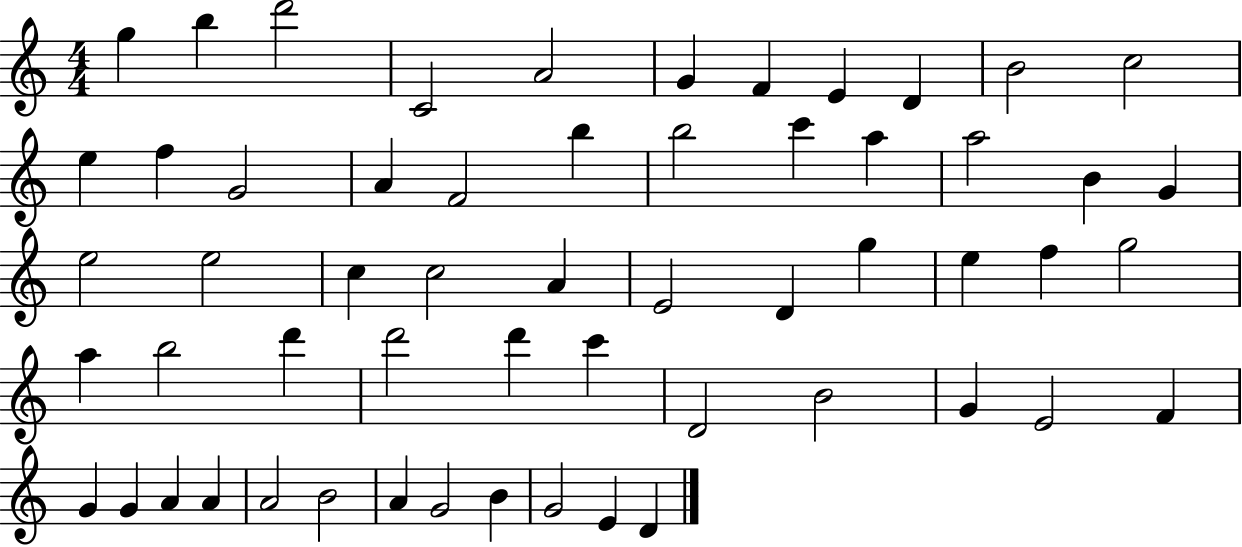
G5/q B5/q D6/h C4/h A4/h G4/q F4/q E4/q D4/q B4/h C5/h E5/q F5/q G4/h A4/q F4/h B5/q B5/h C6/q A5/q A5/h B4/q G4/q E5/h E5/h C5/q C5/h A4/q E4/h D4/q G5/q E5/q F5/q G5/h A5/q B5/h D6/q D6/h D6/q C6/q D4/h B4/h G4/q E4/h F4/q G4/q G4/q A4/q A4/q A4/h B4/h A4/q G4/h B4/q G4/h E4/q D4/q